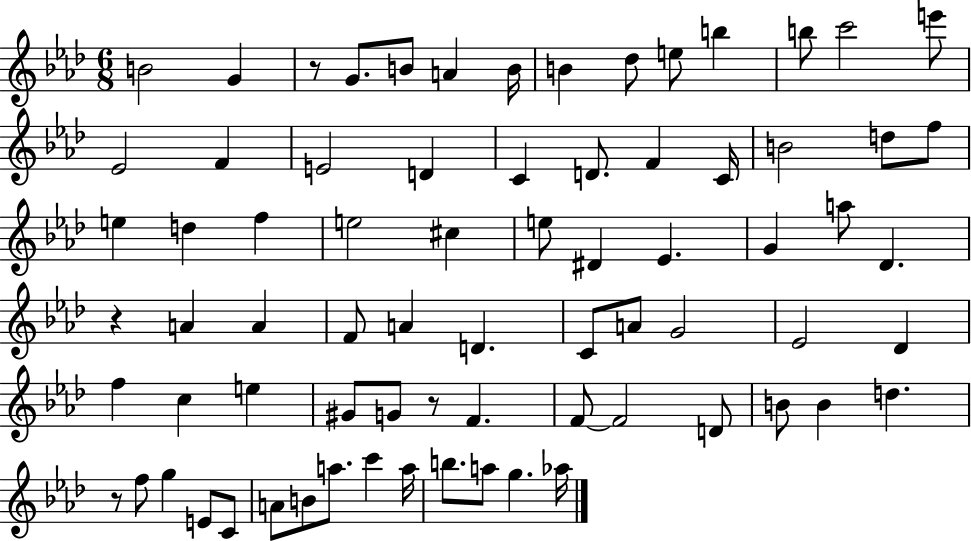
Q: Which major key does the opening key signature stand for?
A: Ab major